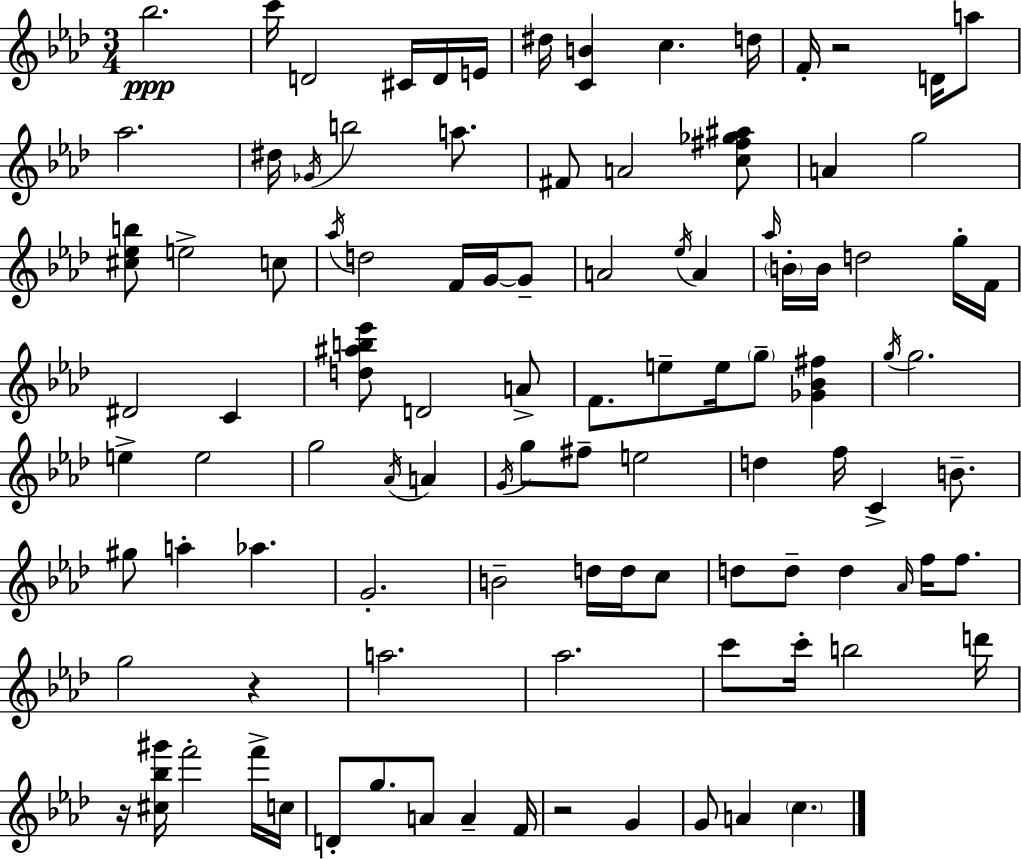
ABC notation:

X:1
T:
M:3/4
L:1/8
K:Ab
!ppp!b6 | c'/2 =D4 ^C/2 =D/2 =E/2 | ^d/2 [C=B]2 c3 =d/2 | .F/2 z4 =D/2 =a |
a6 | ^d/2 {/_G/2} =b4 =a3/2 | ^F =A4 [c^f_g^a] | =A2 g4 |
[^ce=b] !accent!=e4 =c | {/a/2} =d4 F/2 G/2- !tenuto!G | =A4 {/e/2} =A2 | {a/2} .=B/2 =B/2 =d4 .g/2 F/2 |
^D4 C2 | [=d^a=be'] =D4 !accent!=A | F3/2 !tenuto!=e =e/2 !tenuto!g [_GB^f]2 | {/g/2} g6 |
!accent!=e2 =e4 | g4 {/A/2} =A2 | {/G/2} g !tenuto!^f =e4 | =d2 f/2 !accent!C2 !tenuto!=B3/2 |
^g .=a2 _a3 | .G6 | !tenuto!=B4 =d/2 =d/2 c | =d !tenuto!=d =d2 {A/2} f/2 f3/2 |
g4 z2 | =a6 | a6 | c' .c'/2 =b4 =d'/2 |
z/2 [^cb^g']/2 .f'4 !accent!f'/2 =c/2 | .=D g3/2 =A !tenuto!=A2 F/2 | z4 G2 | G =A2 c3 |]